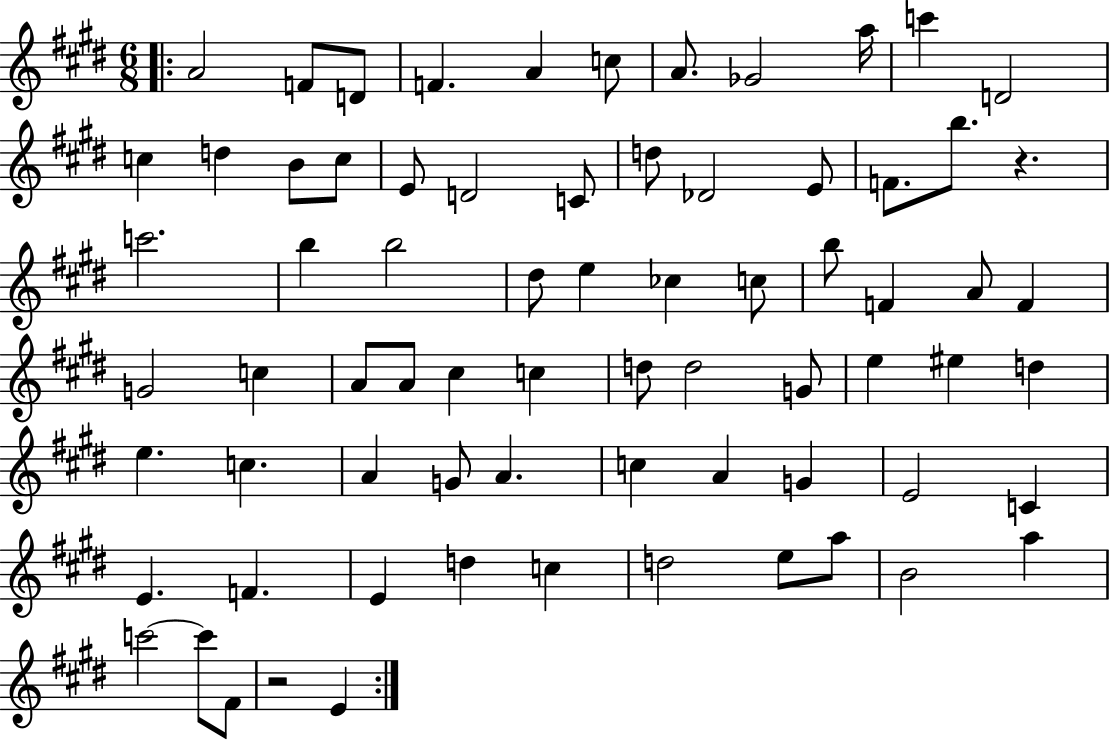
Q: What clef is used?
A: treble